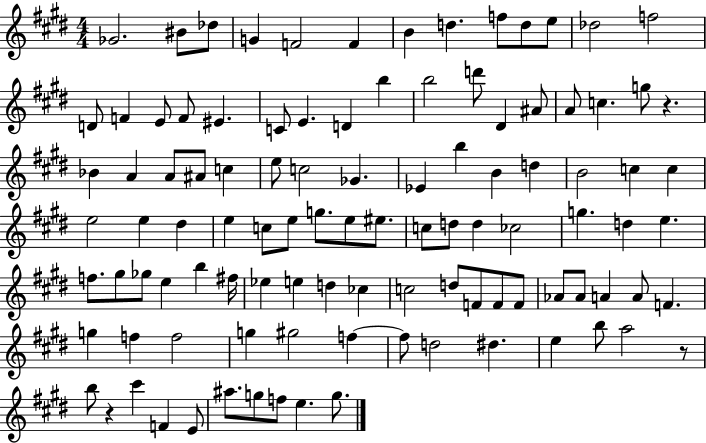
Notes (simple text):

Gb4/h. B#4/e Db5/e G4/q F4/h F4/q B4/q D5/q. F5/e D5/e E5/e Db5/h F5/h D4/e F4/q E4/e F4/e E#4/q. C4/e E4/q. D4/q B5/q B5/h D6/e D#4/q A#4/e A4/e C5/q. G5/e R/q. Bb4/q A4/q A4/e A#4/e C5/q E5/e C5/h Gb4/q. Eb4/q B5/q B4/q D5/q B4/h C5/q C5/q E5/h E5/q D#5/q E5/q C5/e E5/e G5/e. E5/e E#5/e. C5/e D5/e D5/q Cb5/h G5/q. D5/q E5/q. F5/e. G#5/e Gb5/e E5/q B5/q F#5/s Eb5/q E5/q D5/q Cb5/q C5/h D5/e F4/e F4/e F4/e Ab4/e Ab4/e A4/q A4/e F4/q. G5/q F5/q F5/h G5/q G#5/h F5/q F5/e D5/h D#5/q. E5/q B5/e A5/h R/e B5/e R/q C#6/q F4/q E4/e A#5/e. G5/e F5/e E5/q. G5/e.